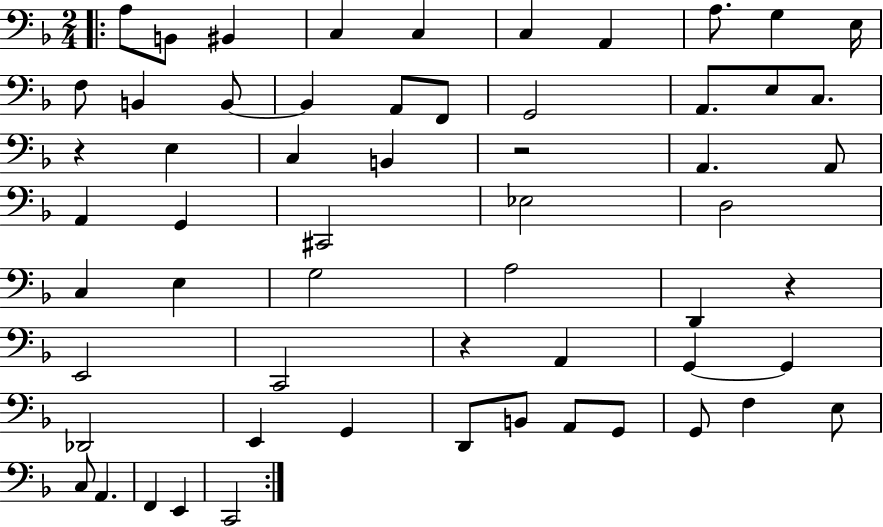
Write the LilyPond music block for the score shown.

{
  \clef bass
  \numericTimeSignature
  \time 2/4
  \key f \major
  \repeat volta 2 { \bar ".|:" a8 b,8 bis,4 | c4 c4 | c4 a,4 | a8. g4 e16 | \break f8 b,4 b,8~ | b,4 a,8 f,8 | g,2 | a,8. e8 c8. | \break r4 e4 | c4 b,4 | r2 | a,4. a,8 | \break a,4 g,4 | cis,2 | ees2 | d2 | \break c4 e4 | g2 | a2 | d,4 r4 | \break e,2 | c,2 | r4 a,4 | g,4~ g,4 | \break des,2 | e,4 g,4 | d,8 b,8 a,8 g,8 | g,8 f4 e8 | \break c8 a,4. | f,4 e,4 | c,2 | }
}